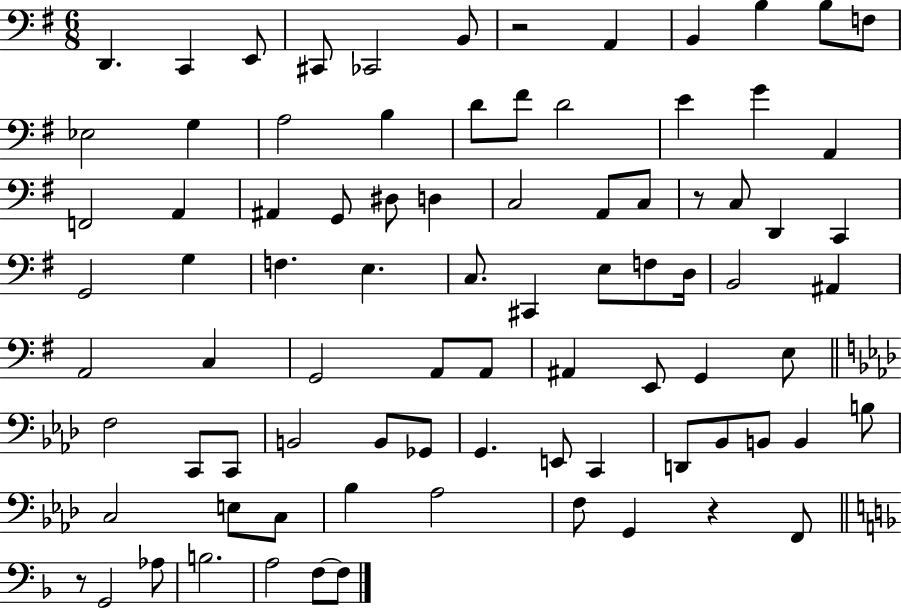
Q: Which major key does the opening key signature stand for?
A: G major